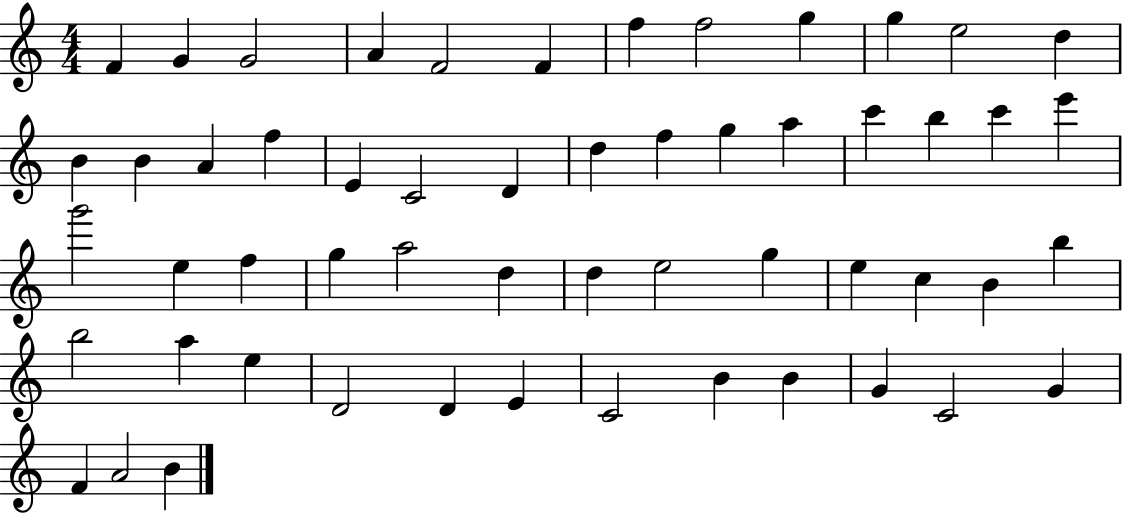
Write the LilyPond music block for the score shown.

{
  \clef treble
  \numericTimeSignature
  \time 4/4
  \key c \major
  f'4 g'4 g'2 | a'4 f'2 f'4 | f''4 f''2 g''4 | g''4 e''2 d''4 | \break b'4 b'4 a'4 f''4 | e'4 c'2 d'4 | d''4 f''4 g''4 a''4 | c'''4 b''4 c'''4 e'''4 | \break g'''2 e''4 f''4 | g''4 a''2 d''4 | d''4 e''2 g''4 | e''4 c''4 b'4 b''4 | \break b''2 a''4 e''4 | d'2 d'4 e'4 | c'2 b'4 b'4 | g'4 c'2 g'4 | \break f'4 a'2 b'4 | \bar "|."
}